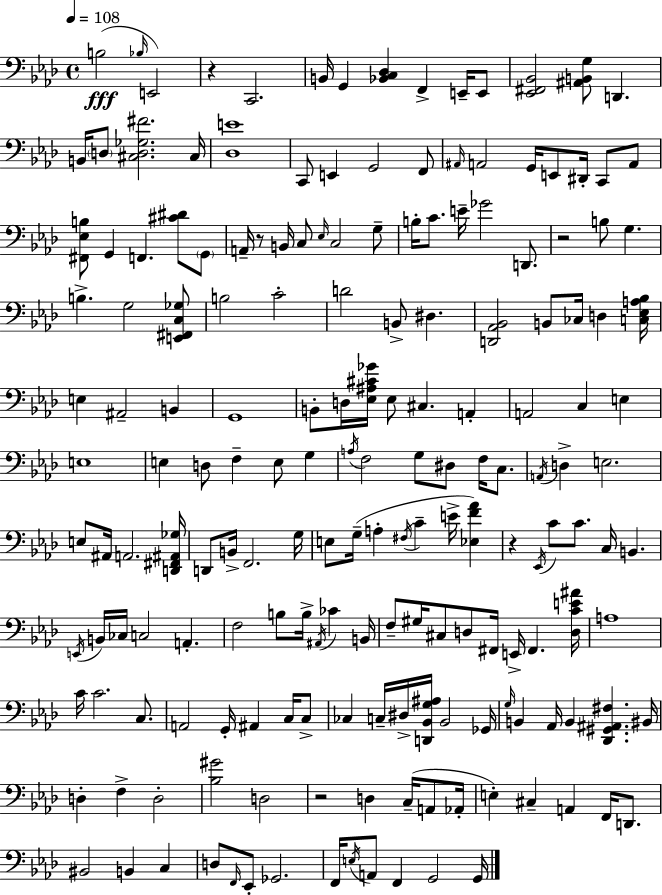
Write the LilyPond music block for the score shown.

{
  \clef bass
  \time 4/4
  \defaultTimeSignature
  \key f \minor
  \tempo 4 = 108
  b2(\fff \grace { bes16 } e,2) | r4 c,2. | b,16 g,4 <bes, c des>4 f,4-> e,16-- e,8 | <ees, fis, bes,>2 <ais, b, g>8 d,4. | \break b,16 \parenthesize d8 <cis d ges fis'>2. cis16 | <des e'>1 | c,8 e,4 g,2 f,8 | \grace { ais,16 } a,2 g,16 e,8 dis,16-. c,8 a,8 | \break <fis, ees b>8 g,4 f,4. <cis' dis'>8 \parenthesize g,8 | a,16-- r8 b,16 c8 \grace { ees16 } c2 g8-- | b16-. c'8. e'16-- ges'2 d,8. | r2 b8 g4. | \break b4.-> g2 <e, fis, c ges>8 | b2 c'2-. | d'2 b,8-> dis4. | <d, aes, bes,>2 b,8 ces16 d4 <c ees a bes>16 | \break e4 ais,2-- b,4 | g,1 | b,8-. d16 <ees ais cis' ges'>16 ees8 cis4. a,4-. | a,2 c4 e4 | \break e1 | e4 d8 f4-- e8 g4 | \acciaccatura { a16 } f2 g8 dis8 f16 c8. | \acciaccatura { a,16 } d4-> e2. | \break e8 ais,16 a,2. <d, fis, ais, ges>16 | d,8 b,16-> f,2. g16 | e8 g16--( a4-. \acciaccatura { fis16 } c'4-- e'16-> <ees f' aes'>4) | r4 \acciaccatura { ees,16 } c'8 c'8. c16 b,4. | \break \acciaccatura { e,16 } b,16 ces16 c2 a,4.-. | f2 b8 b16-> \acciaccatura { ais,16 } ces'4 b,16 | f8-- gis16 cis8 d8 fis,16 e,16-> fis,4. <d c' e' ais'>16 | a1 | \break c'16 c'2. c8. | a,2 g,16-. ais,4 c16 c8-> | ces4 c16-- dis16-> <d, bes, g ais>16 bes,2 ges,16 | \grace { g16 } b,4 aes,16 b,4 <des, gis, ais, fis>4. bis,16 | \break d4-. f4-> d2-. | <bes gis'>2 d2 | r2 d4 c16--( a,8 aes,16-. | e4-.) cis4-- a,4 f,16 d,8. | \break bis,2 b,4 c4 | d8 \grace { f,16 } ees,8-. ges,2. | f,16 \acciaccatura { e16 } a,8 f,4 g,2 g,16 | \bar "|."
}